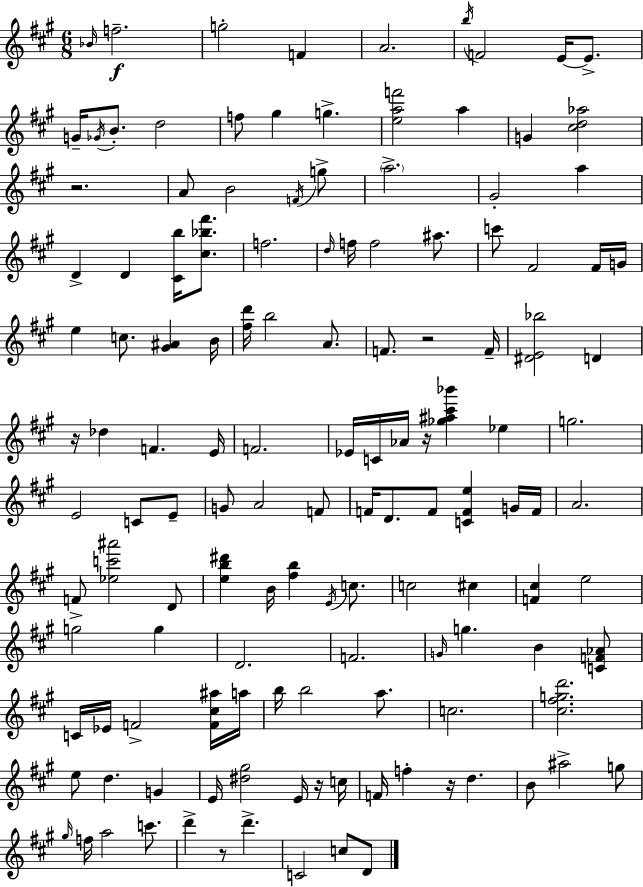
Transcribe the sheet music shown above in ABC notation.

X:1
T:
M:6/8
L:1/8
K:A
{_B/2} !f!!tenuto!=f6 | .=g4 =F2 | A6 | {/b/2} =F4 E/2- !accent!E3/2 |
!tenuto!=G/2 {/_G/2} .B3/2 d4 | =f g2 !accent!=g3 | [ea=f']4 a2 | =G2 [cd_a]4 |
z6 | A B4 {/=F/2} !accent!=g | !accent!a6 | .G4 a2 |
!accent!D2 D2 [Cb]/2 [c_bf']3/2 | =f6 | {d/2} =f/2 =f4 ^a3/2 | =c' F4 F/2 =G/2 |
e2 =c3/2 [G^A]2 B/2 | [fd']/2 b4 A3/2 | =F3/2 z4 !tenuto!=F/2 | [^DE_b]4 =D2 |
z/2 _d2 =F3 E/2 | =F6 | _E/2 =C/2 _A/2 z/2 [_g^a^c'_b']2 _e2 | =g6 |
E4 =C !tenuto!E | =G A4 =F | =F/2 D3/2 =F [=C=Fe]2 =G/2 =F/2 | A6 |
!accent!=F [_e=c'^a']4 D | [eb^d']2 B/2 [fb]2 {/E/2} =c3/2 | =c4 ^c2 | [=Fc]2 e4 |
=g4 =g2 | D6 | =F6 | {=G/2} =g3 B2 [=C=F_A] |
=C/2 _E/2 !accent!=F4 [=F^c^a]/2 =a/2 | b/2 b4 a3/2 | =c6 | [cf=gd']6 |
e d3 =G2 | E/2 [^dg]4 E/2 z/2 =c/2 | =F/2 .=f2 z/2 d3 | B !accent!^a4 =g |
{g/2} =f/2 a4 =c'3/2 | !accent!d'2 z !accent!d'3 | =C4 =c D |]